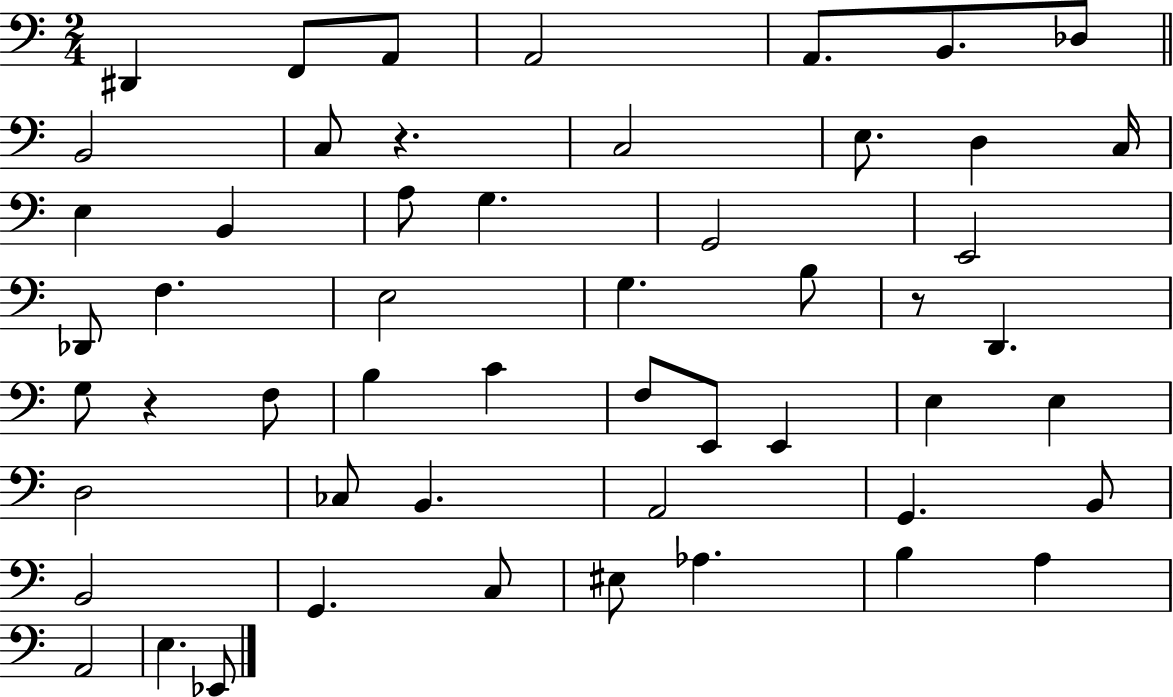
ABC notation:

X:1
T:
M:2/4
L:1/8
K:C clef=bass
^D,,2 F,, A,, | A,,4 | A,,3/2 B,,3/2 _D, ||
K:Am clef=bass
B,,4 | C, z3 | C,4 | E,3/2 D,2 C,/2 |
E,2 B,,2 | A, G,3 | G,,4 | E,,4 |
_D,, F,3 | E,4 | G,3 B, | z D,,3 |
G, z2 F, | B,2 C2 | F, E,, E,,2 | E,2 E,2 |
D,4 | _C, B,,3 | A,,4 | G,,3 B,, |
B,,4 | G,,3 C, | ^E, _A,3 | B,2 A,2 |
A,,4 | E,3 _E,, |]